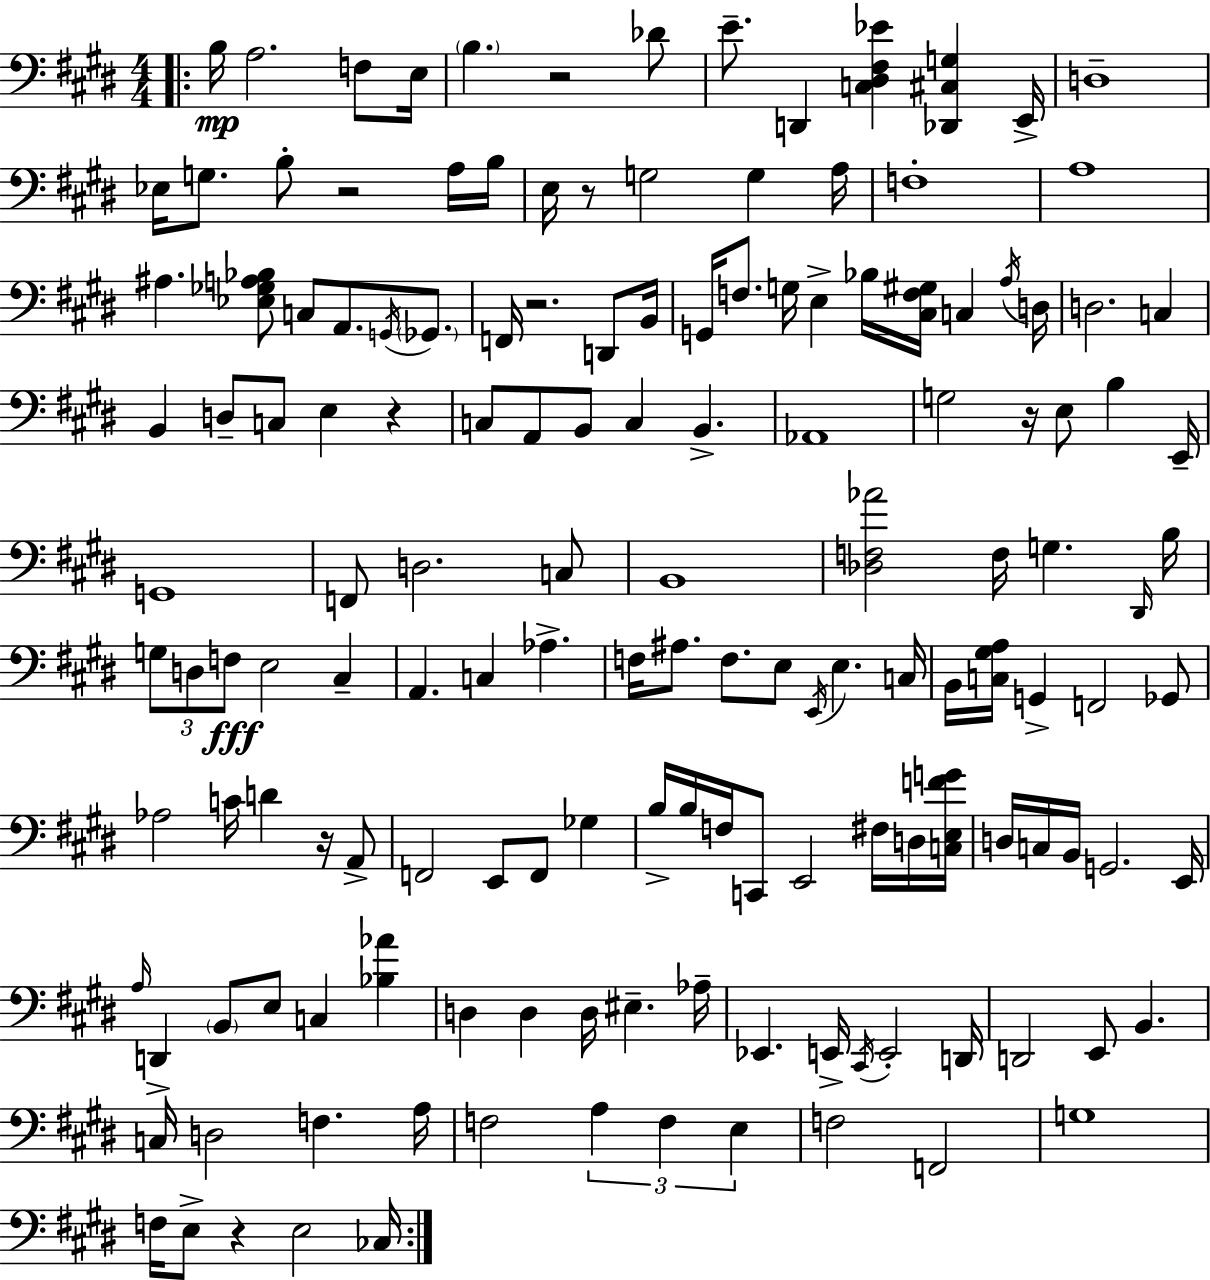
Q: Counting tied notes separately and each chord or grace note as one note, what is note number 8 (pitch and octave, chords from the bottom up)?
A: D2